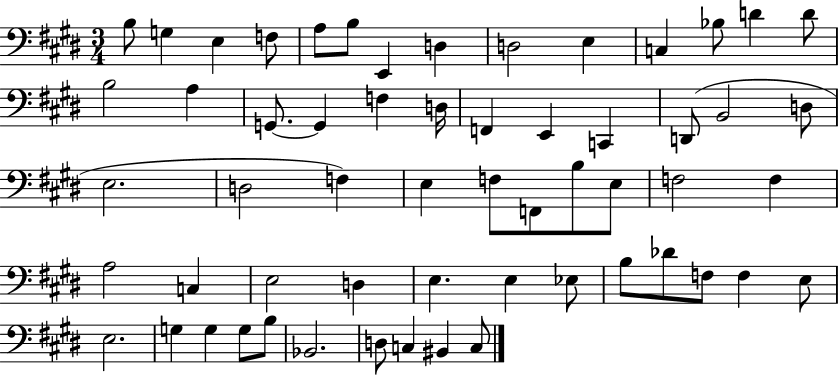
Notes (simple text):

B3/e G3/q E3/q F3/e A3/e B3/e E2/q D3/q D3/h E3/q C3/q Bb3/e D4/q D4/e B3/h A3/q G2/e. G2/q F3/q D3/s F2/q E2/q C2/q D2/e B2/h D3/e E3/h. D3/h F3/q E3/q F3/e F2/e B3/e E3/e F3/h F3/q A3/h C3/q E3/h D3/q E3/q. E3/q Eb3/e B3/e Db4/e F3/e F3/q E3/e E3/h. G3/q G3/q G3/e B3/e Bb2/h. D3/e C3/q B#2/q C3/e